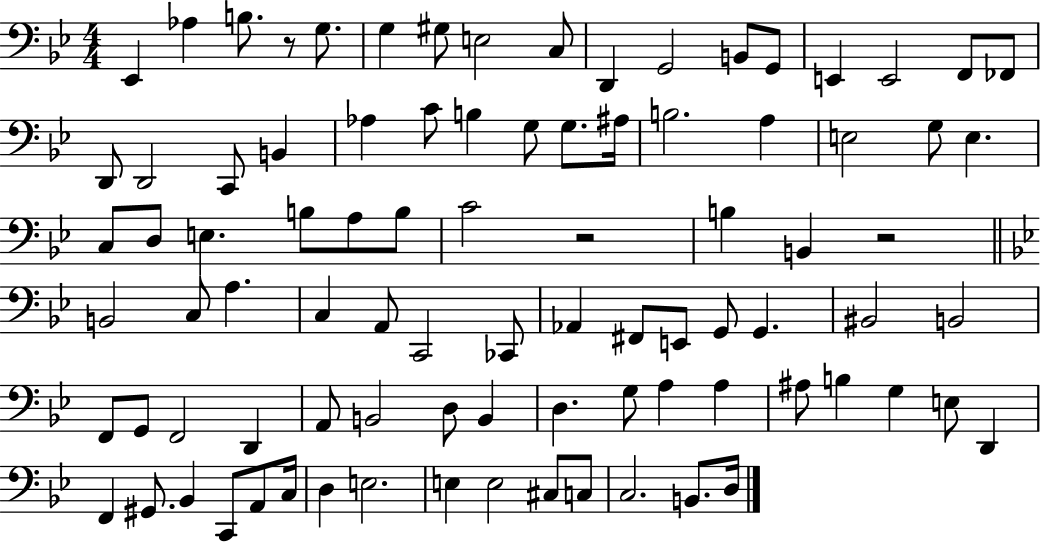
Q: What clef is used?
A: bass